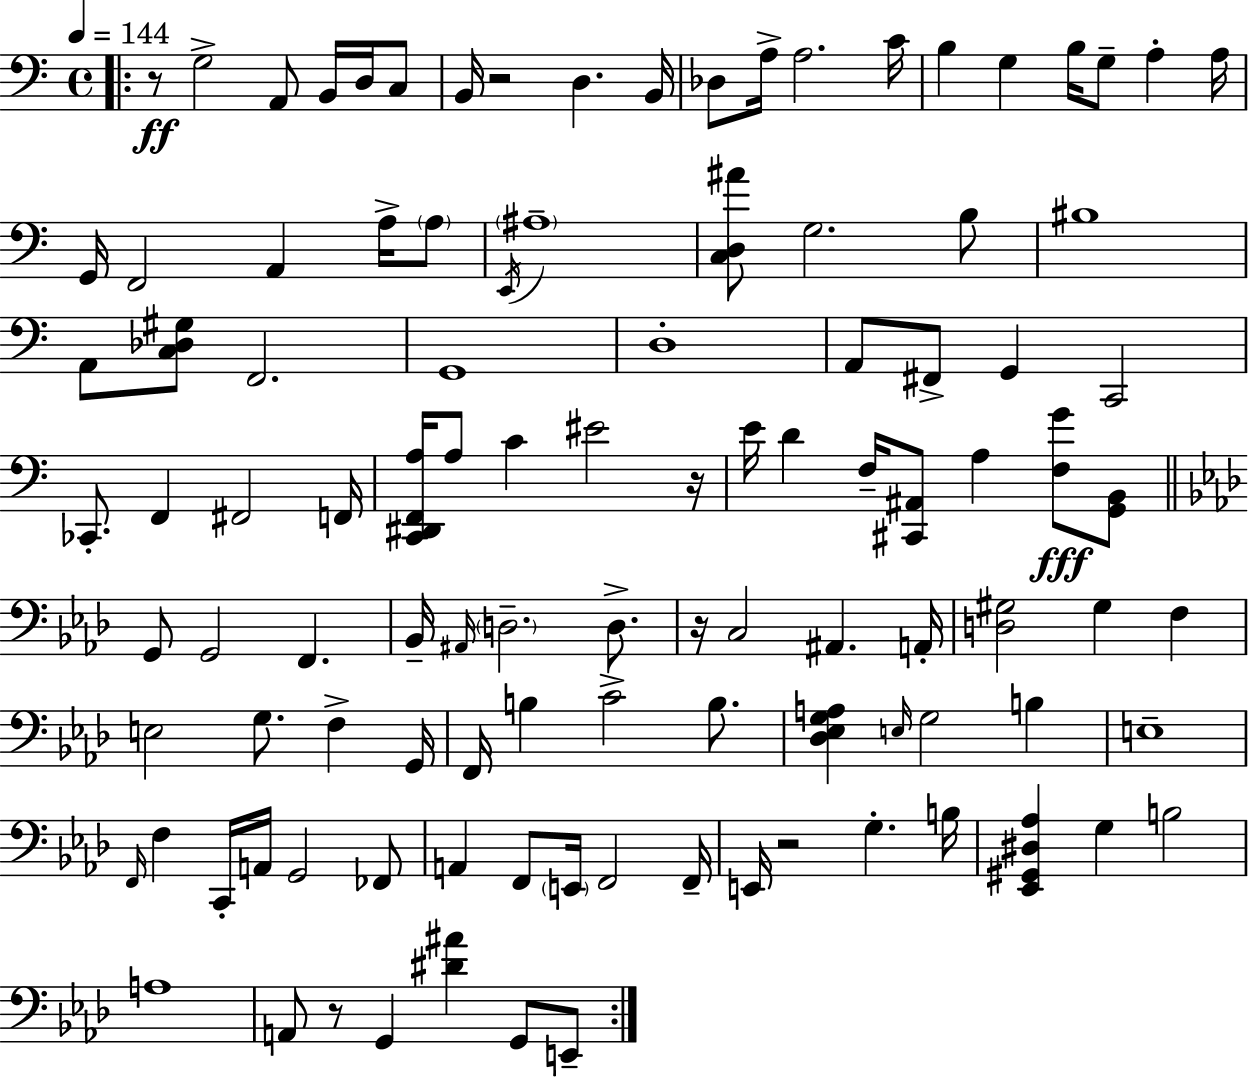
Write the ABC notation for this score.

X:1
T:
M:C
L:1/8
Q:1/4=144
K:Am clef=bass
|: !ff!z !accent!G,4 A,, B,,/2 D,/2 C, | B,,/2 z4 D,3 B,,/2 | _D, !accent!A,/2 A,6 C/2 | B,2 G,2 B,/2 !tenuto!G, .A,2 A,/2 |
G,,/2 F,,4 A,,2 !accent!A,/2 A, | {/E,,/2} !tenuto!^A,8 | [C,D,^A] G,6 B, | ^B,8 |
A,, [C,_D,^G,] F,,6 | G,,8 | .D,8 | A,, !accent!^F,, G,,2 C,,4 |
._C,,3/2 F,,2 ^F,,4 =F,,/2 | [C,,^D,,F,,A,]/2 A, C2 ^E4 z/2 | E/2 D2 !tenuto!F,/2 [^C,,^A,,] =A,2 !fff![F,G] [G,,B,,] ||
K:Ab clef=bass
G,, G,,4 F,,3 | !tenuto!B,,/2 {^A,,/2} !tenuto!=D,6 !accent!=D,3/2 | z/2 C,4 ^A,,3 .=A,,/2 | [=D,^G,]4 ^G,2 F,2 |
=E,4 G,3/2 !accent!F,2 G,,/2 | F,,/2 =B,2 !accent!C4 =B,3/2 | [D,E,G,=A,]2 {=E,/2} G,4 =B,2 | !tenuto!=E,8 |
{F,,/2} F,2 .C,,/2 =A,,/2 G,,4 _F,, | =A,,2 F,, =E,,/2 F,,4 !tenuto!F,,/2 | =E,,/2 z4 .G,3 =B,/2 | [E,,^G,,^D,A,]2 =G,2 =B,4 |
=A,8 | =A,, z G,,2 [^D^A]2 G,, !tenuto!=E,, :|